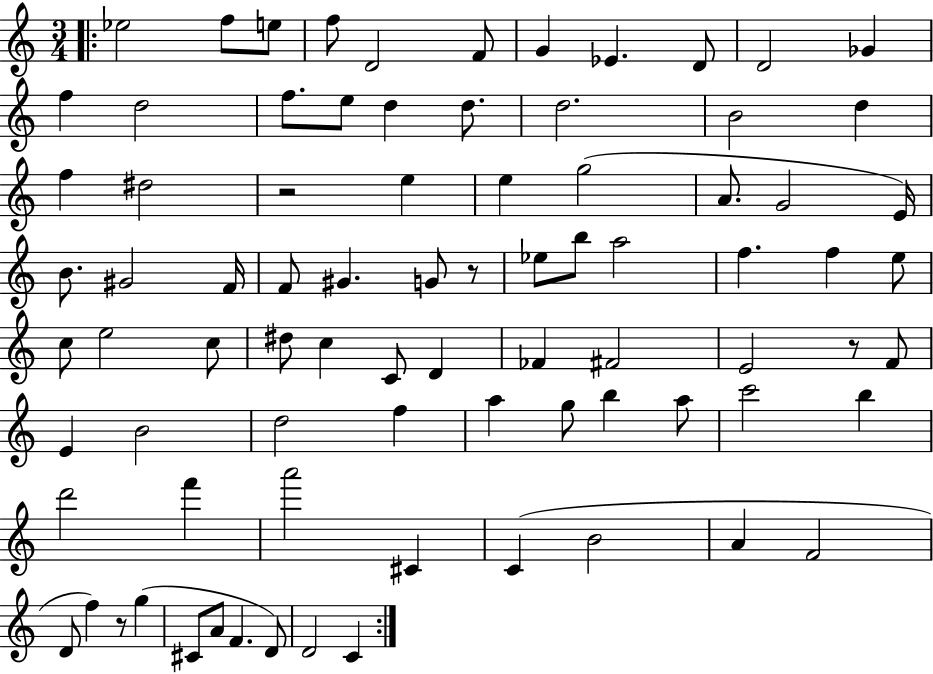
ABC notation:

X:1
T:
M:3/4
L:1/8
K:C
|: _e4 f =e | f D4 F | G2 _E3 D | D4 _G2 |
f2 d4 | f3/2 e d2 d3/2 | d6 | B4 d2 |
f2 ^d4 | z4 e2 | e2 (g4 | A3/2 G4 E/2) |
B3/2 ^G4 F/2 | F ^G3 =G z | _e b a4 | f3 f2 e |
c e4 c | ^d c2 C =D2 | _F2 ^F4 | E4 z F |
E2 B4 | d4 f2 | a2 g b2 a | c'4 b2 |
d'4 f'2 | a'4 ^C2 | (C2 B4 | A2 F4 |
D f2) z (g2 | ^C A F3 D) | D4 C2 :|